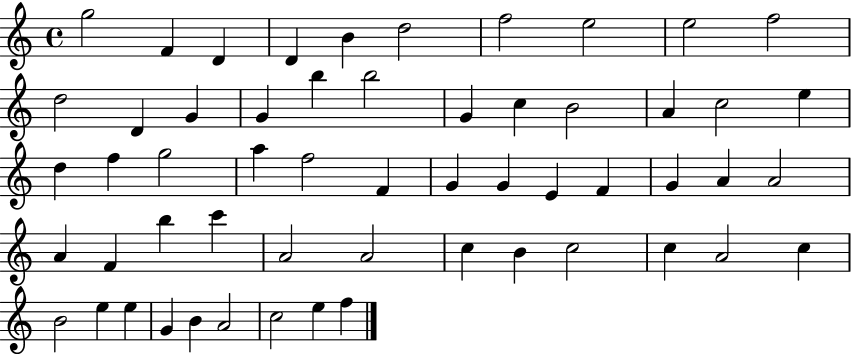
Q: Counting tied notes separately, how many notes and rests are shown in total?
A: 56